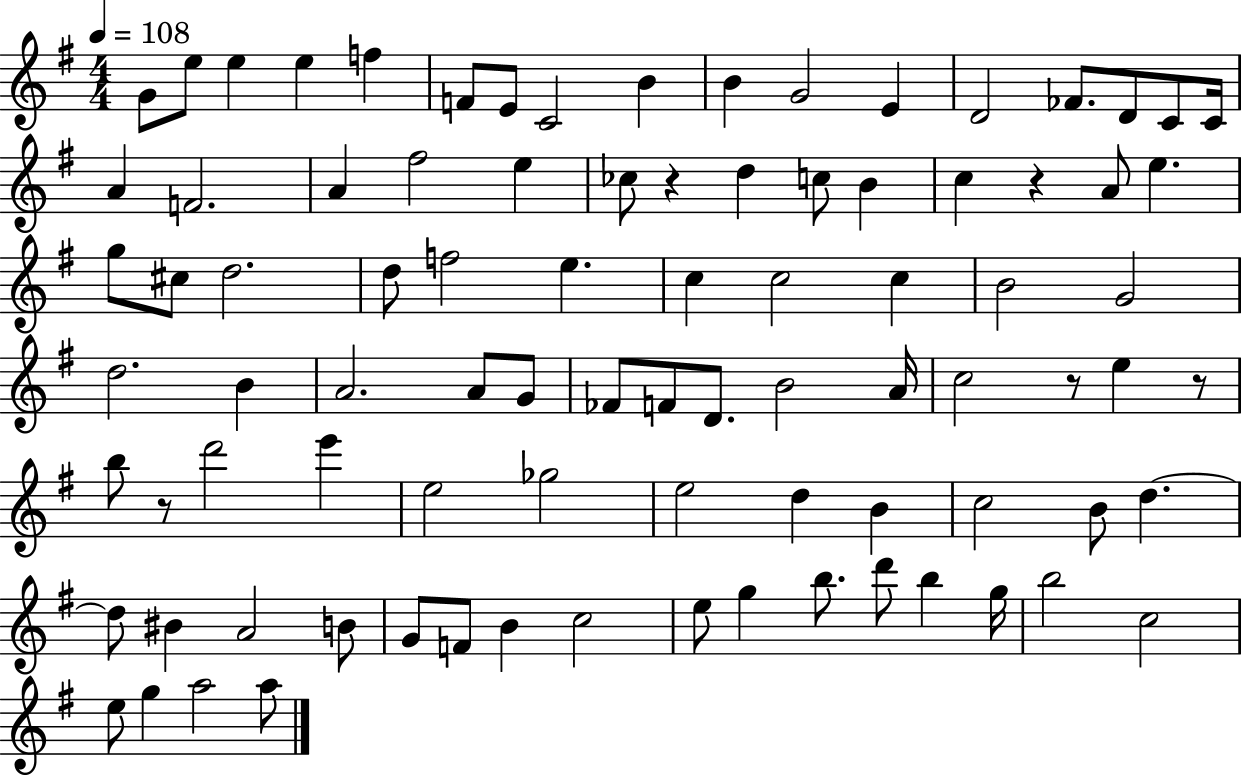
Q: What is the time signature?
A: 4/4